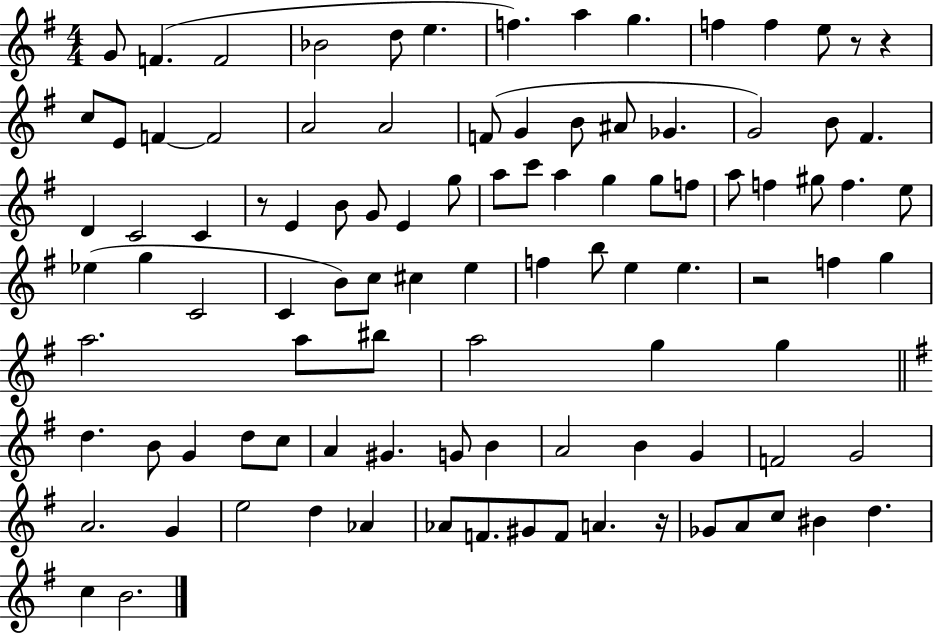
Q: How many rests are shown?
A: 5